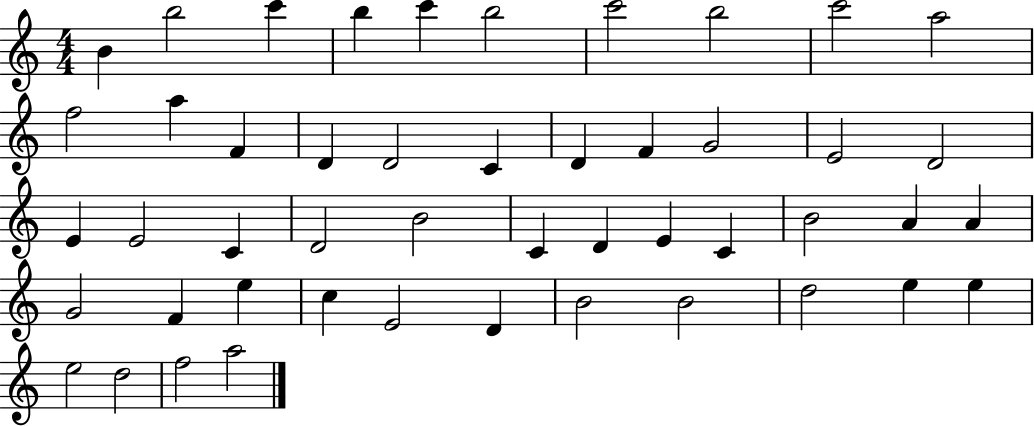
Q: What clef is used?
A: treble